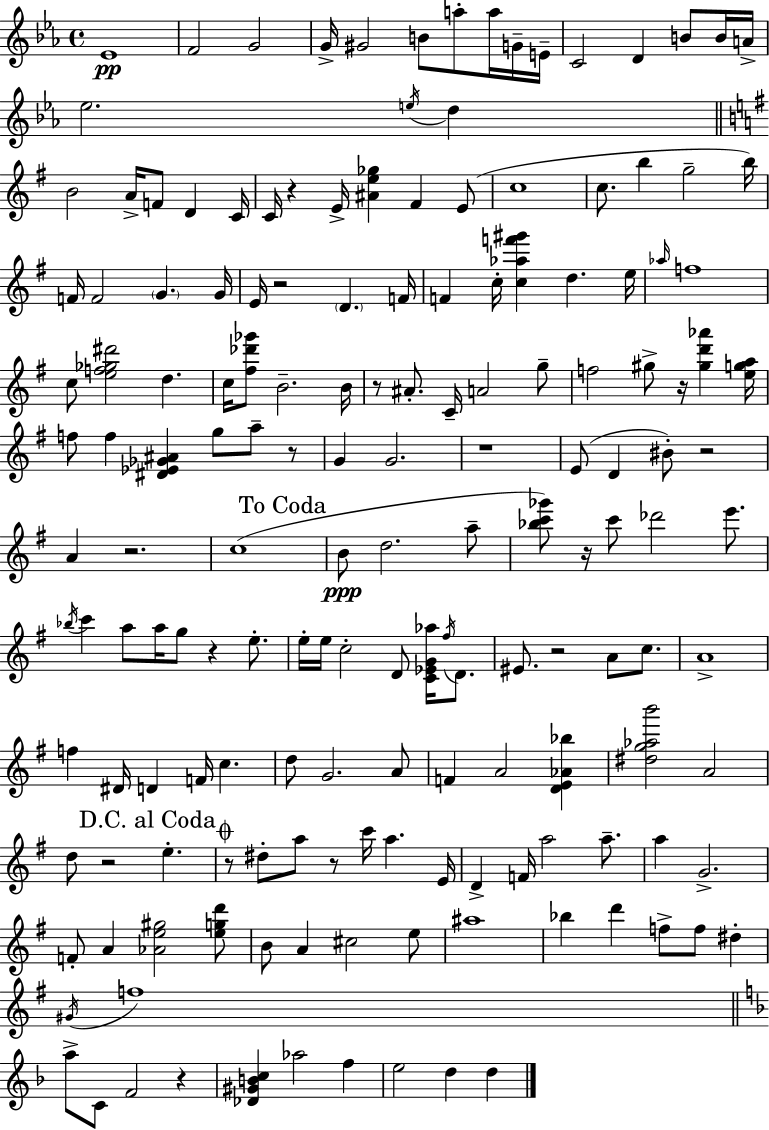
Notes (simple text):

Eb4/w F4/h G4/h G4/s G#4/h B4/e A5/e A5/s G4/s E4/s C4/h D4/q B4/e B4/s A4/s Eb5/h. {E5/s} D5/q B4/h A4/s F4/e D4/q C4/s C4/s R/q E4/s [A#4,E5,Gb5]/q F#4/q E4/e C5/w C5/e. B5/q G5/h B5/s F4/s F4/h G4/q. G4/s E4/s R/h D4/q. F4/s F4/q C5/s [C5,Ab5,F6,G#6]/q D5/q. E5/s {Ab5/s} F5/w C5/e [E5,F5,Gb5,D#6]/h D5/q. C5/s [F#5,Db6,Gb6]/e B4/h. B4/s R/e A#4/e. C4/s A4/h G5/e F5/h G#5/e R/s [G#5,D6,Ab6]/q [E5,G5,A5]/s F5/e F5/q [D#4,Eb4,Gb4,A#4]/q G5/e A5/e R/e G4/q G4/h. R/w E4/e D4/q B#4/e R/h A4/q R/h. C5/w B4/e D5/h. A5/e [Bb5,C6,Gb6]/e R/s C6/e Db6/h E6/e. {Bb5/s} C6/q A5/e A5/s G5/e R/q E5/e. E5/s E5/s C5/h D4/e [C4,Eb4,G4,Ab5]/s {F#5/s} D4/e. E#4/e. R/h A4/e C5/e. A4/w F5/q D#4/s D4/q F4/s C5/q. D5/e G4/h. A4/e F4/q A4/h [D4,E4,Ab4,Bb5]/q [D#5,G5,Ab5,B6]/h A4/h D5/e R/h E5/q. R/e D#5/e A5/e R/e C6/s A5/q. E4/s D4/q F4/s A5/h A5/e. A5/q G4/h. F4/e A4/q [Ab4,E5,G#5]/h [E5,G5,D6]/e B4/e A4/q C#5/h E5/e A#5/w Bb5/q D6/q F5/e F5/e D#5/q {G#4/s} F5/w A5/e C4/e F4/h R/q [Db4,G#4,B4,C5]/q Ab5/h F5/q E5/h D5/q D5/q